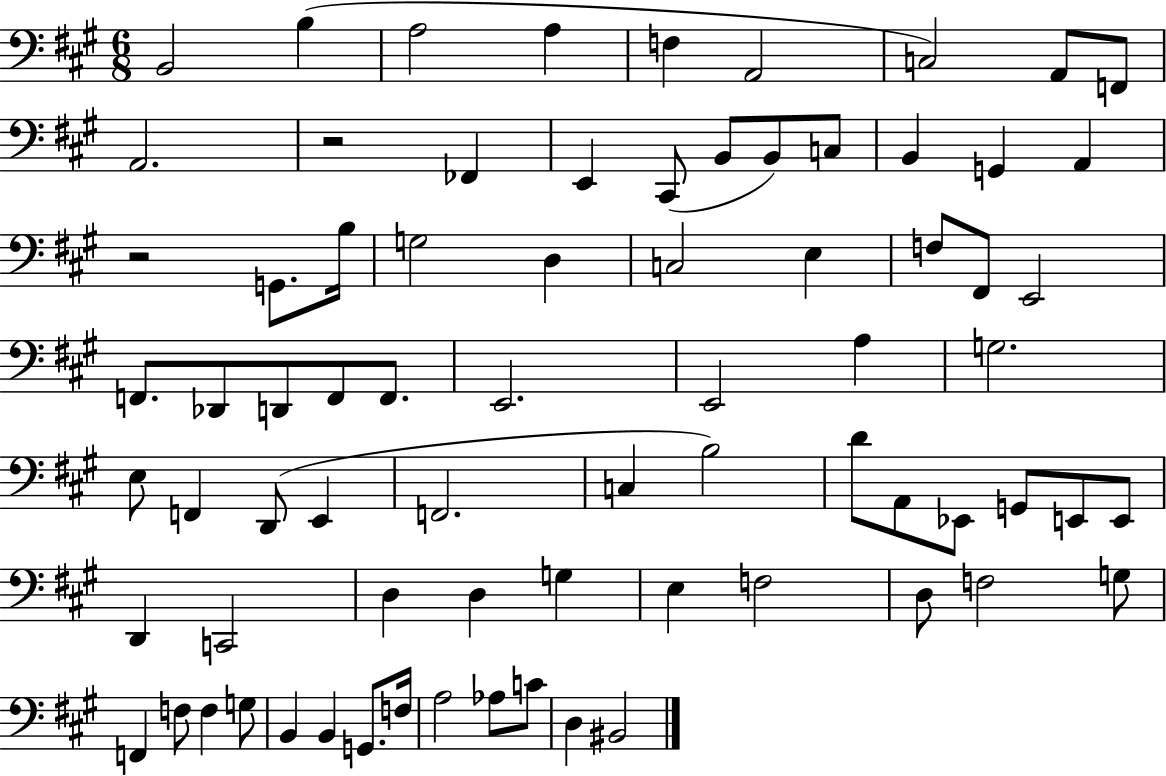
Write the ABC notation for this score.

X:1
T:
M:6/8
L:1/8
K:A clef=bass
B,,4 (B,2 | A,4 A,2 | =F,2 A,,4 | =C,4) A,, =F,, |
A,,6 | z4 _F,,2 | E,,2 (C,, B,, B,,) =C, | B,,2 =G,,2 A,,2 |
z4 =G,,3/2 B,/2 | =G,4 D,2 | =C,4 E,2 | =F, ^F,, E,,4 |
=F,,3/2 _D,, =D,, =F,, =F,,3/2 | E,,6 | E,,4 A,2 | =G,6 |
E, =F,,2 (D,, E,,2 | =F,,6 | =C,2 B,4) | D A,, _E,, =G,, =E,, =E,, |
D,,2 =C,,4 | D,2 D,2 =G,2 | E,2 =F,4 | D, =F,4 =G, |
=F,,2 =F, =F,2 =G, | B,,2 B,,2 =G,,3/2 =F,/2 | A,4 _A, =C | D,2 ^B,,4 |]